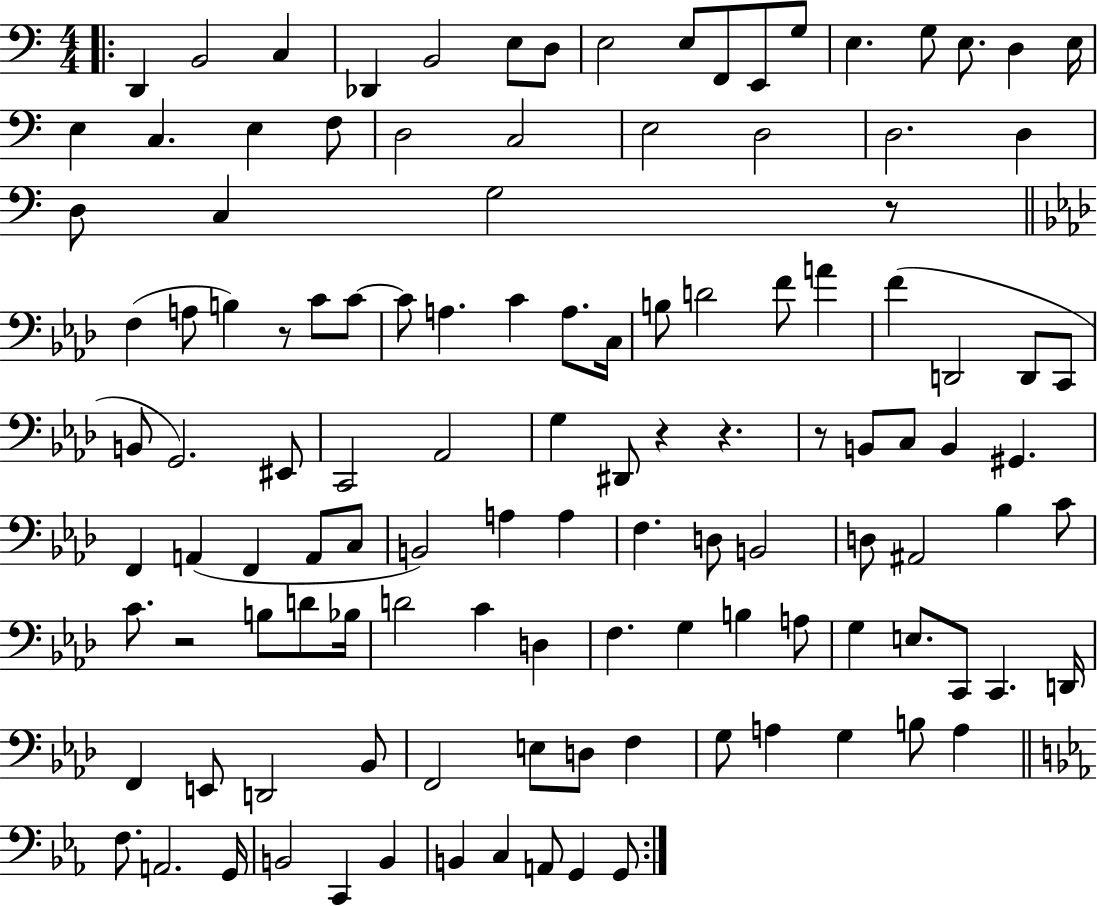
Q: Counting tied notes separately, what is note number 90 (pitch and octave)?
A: D2